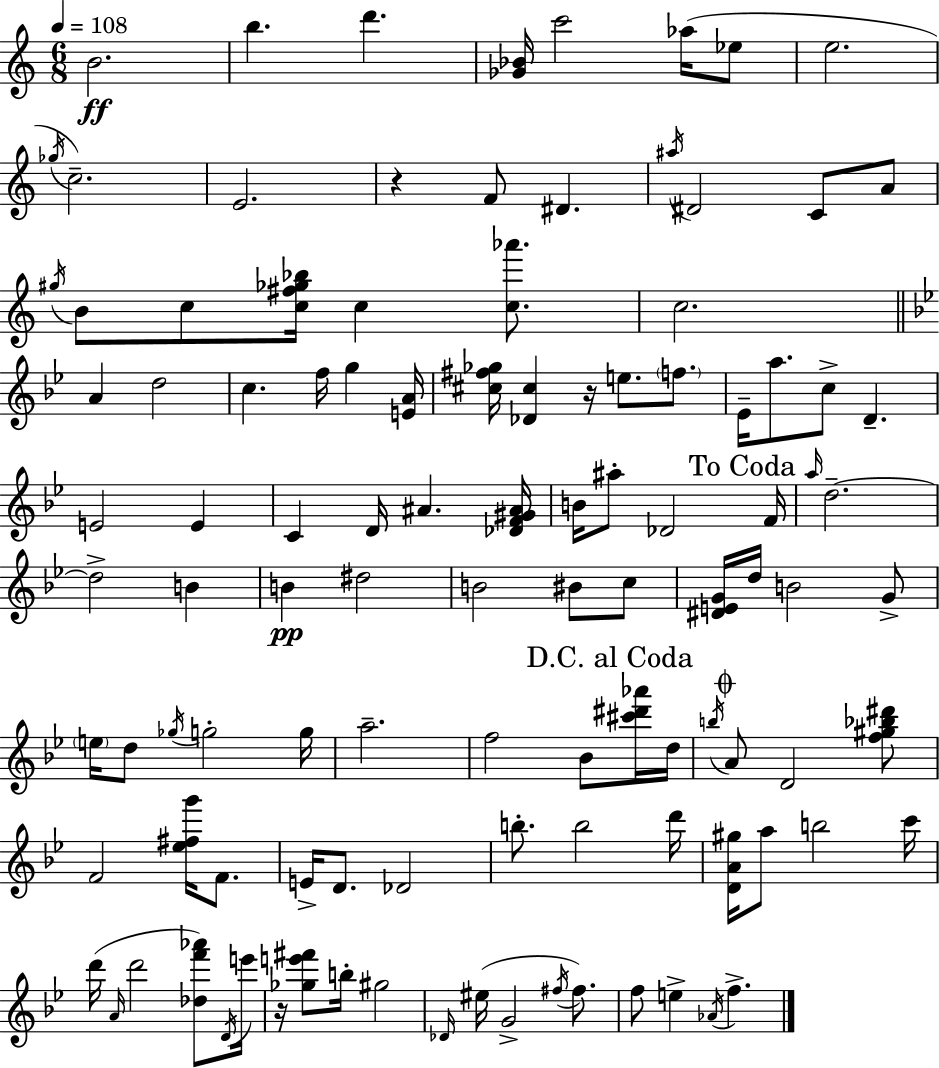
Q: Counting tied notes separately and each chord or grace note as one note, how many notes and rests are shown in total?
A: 109